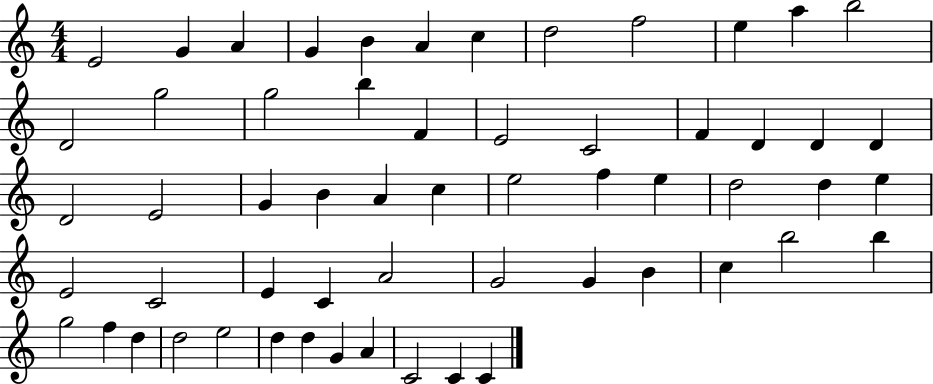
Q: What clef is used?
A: treble